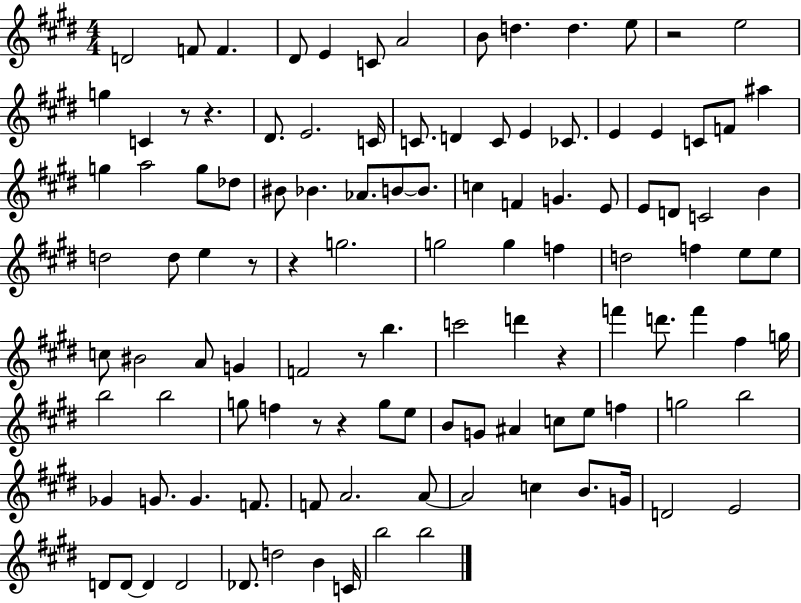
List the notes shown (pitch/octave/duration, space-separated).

D4/h F4/e F4/q. D#4/e E4/q C4/e A4/h B4/e D5/q. D5/q. E5/e R/h E5/h G5/q C4/q R/e R/q. D#4/e. E4/h. C4/s C4/e. D4/q C4/e E4/q Cb4/e. E4/q E4/q C4/e F4/e A#5/q G5/q A5/h G5/e Db5/e B#4/e Bb4/q. Ab4/e. B4/e B4/e. C5/q F4/q G4/q. E4/e E4/e D4/e C4/h B4/q D5/h D5/e E5/q R/e R/q G5/h. G5/h G5/q F5/q D5/h F5/q E5/e E5/e C5/e B#4/h A4/e G4/q F4/h R/e B5/q. C6/h D6/q R/q F6/q D6/e. F6/q F#5/q G5/s B5/h B5/h G5/e F5/q R/e R/q G5/e E5/e B4/e G4/e A#4/q C5/e E5/e F5/q G5/h B5/h Gb4/q G4/e. G4/q. F4/e. F4/e A4/h. A4/e A4/h C5/q B4/e. G4/s D4/h E4/h D4/e D4/e D4/q D4/h Db4/e. D5/h B4/q C4/s B5/h B5/h